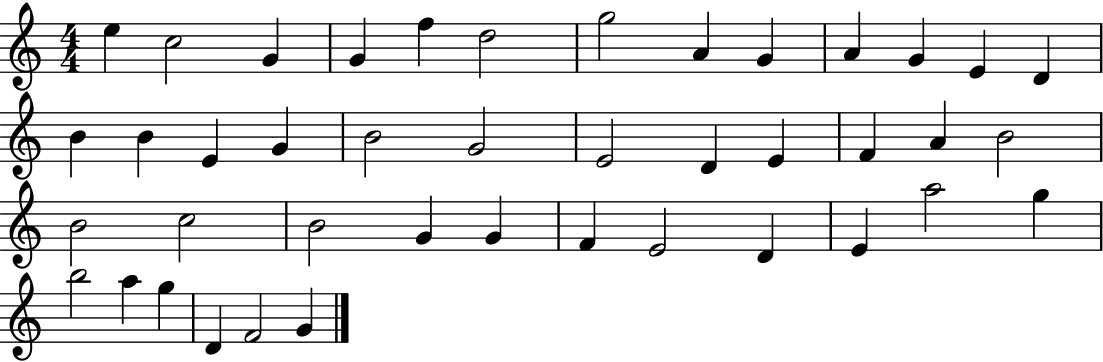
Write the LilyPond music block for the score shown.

{
  \clef treble
  \numericTimeSignature
  \time 4/4
  \key c \major
  e''4 c''2 g'4 | g'4 f''4 d''2 | g''2 a'4 g'4 | a'4 g'4 e'4 d'4 | \break b'4 b'4 e'4 g'4 | b'2 g'2 | e'2 d'4 e'4 | f'4 a'4 b'2 | \break b'2 c''2 | b'2 g'4 g'4 | f'4 e'2 d'4 | e'4 a''2 g''4 | \break b''2 a''4 g''4 | d'4 f'2 g'4 | \bar "|."
}